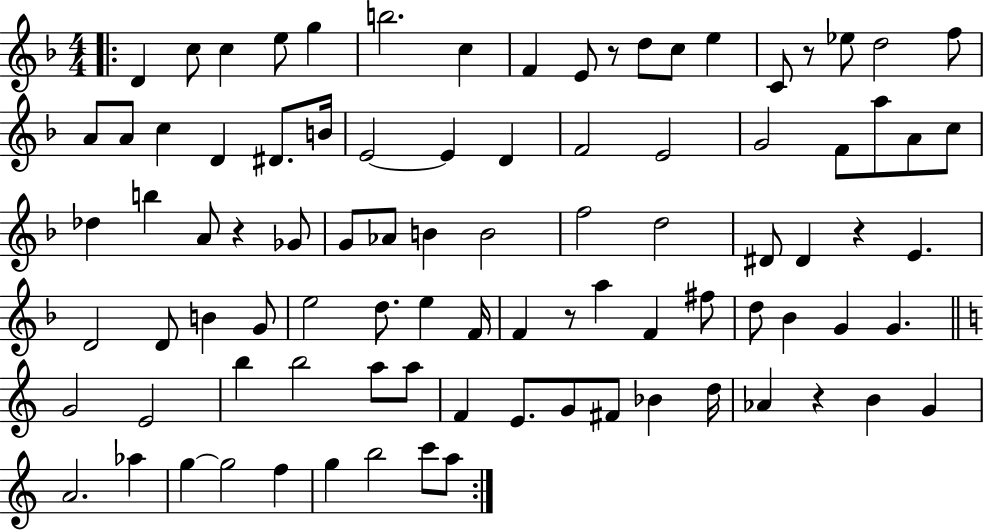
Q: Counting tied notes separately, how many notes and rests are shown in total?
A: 91